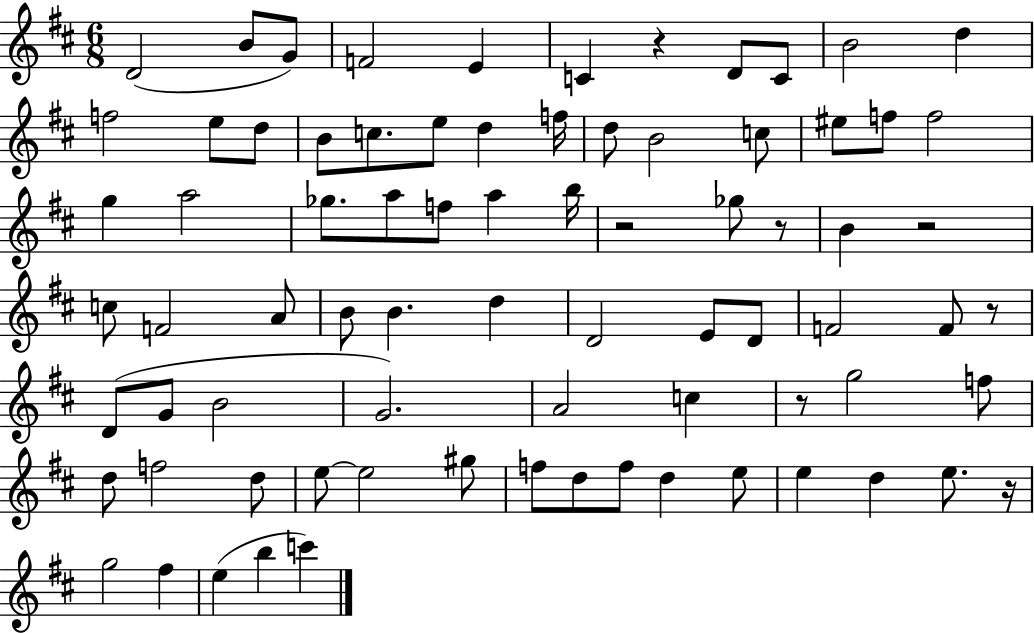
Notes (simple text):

D4/h B4/e G4/e F4/h E4/q C4/q R/q D4/e C4/e B4/h D5/q F5/h E5/e D5/e B4/e C5/e. E5/e D5/q F5/s D5/e B4/h C5/e E#5/e F5/e F5/h G5/q A5/h Gb5/e. A5/e F5/e A5/q B5/s R/h Gb5/e R/e B4/q R/h C5/e F4/h A4/e B4/e B4/q. D5/q D4/h E4/e D4/e F4/h F4/e R/e D4/e G4/e B4/h G4/h. A4/h C5/q R/e G5/h F5/e D5/e F5/h D5/e E5/e E5/h G#5/e F5/e D5/e F5/e D5/q E5/e E5/q D5/q E5/e. R/s G5/h F#5/q E5/q B5/q C6/q